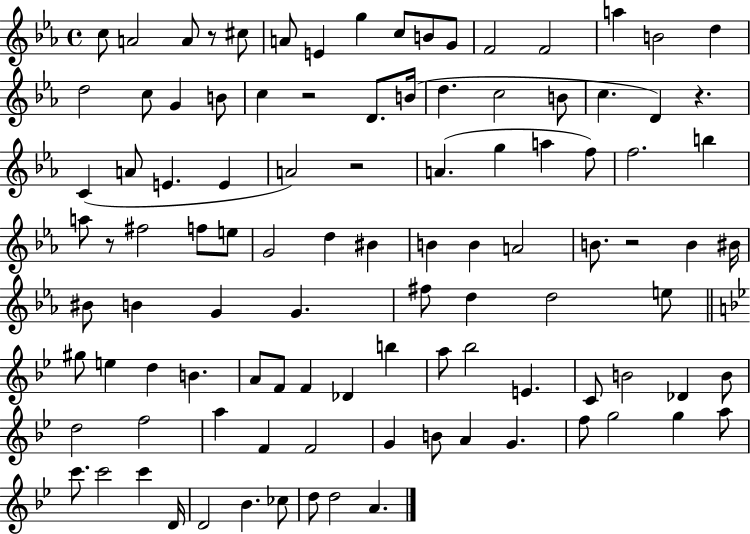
C5/e A4/h A4/e R/e C#5/e A4/e E4/q G5/q C5/e B4/e G4/e F4/h F4/h A5/q B4/h D5/q D5/h C5/e G4/q B4/e C5/q R/h D4/e. B4/s D5/q. C5/h B4/e C5/q. D4/q R/q. C4/q A4/e E4/q. E4/q A4/h R/h A4/q. G5/q A5/q F5/e F5/h. B5/q A5/e R/e F#5/h F5/e E5/e G4/h D5/q B#4/q B4/q B4/q A4/h B4/e. R/h B4/q B#4/s B#4/e B4/q G4/q G4/q. F#5/e D5/q D5/h E5/e G#5/e E5/q D5/q B4/q. A4/e F4/e F4/q Db4/q B5/q A5/e Bb5/h E4/q. C4/e B4/h Db4/q B4/e D5/h F5/h A5/q F4/q F4/h G4/q B4/e A4/q G4/q. F5/e G5/h G5/q A5/e C6/e. C6/h C6/q D4/s D4/h Bb4/q. Cb5/e D5/e D5/h A4/q.